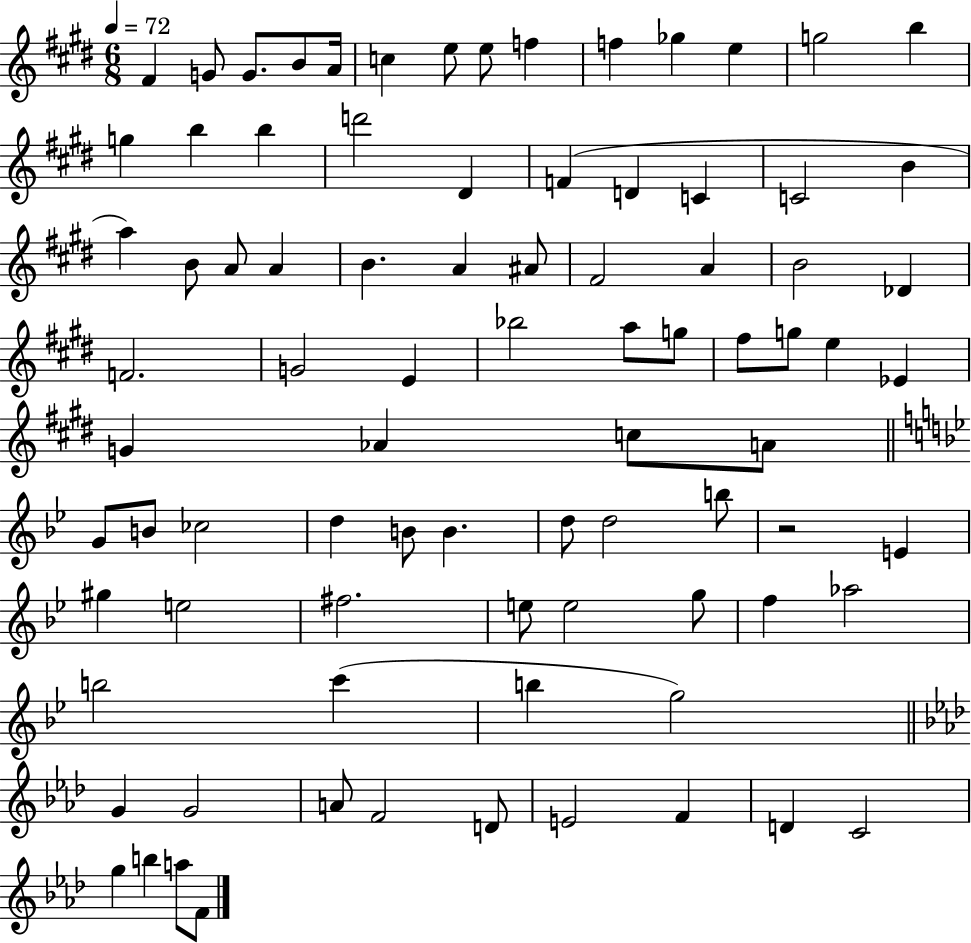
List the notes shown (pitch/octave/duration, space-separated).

F#4/q G4/e G4/e. B4/e A4/s C5/q E5/e E5/e F5/q F5/q Gb5/q E5/q G5/h B5/q G5/q B5/q B5/q D6/h D#4/q F4/q D4/q C4/q C4/h B4/q A5/q B4/e A4/e A4/q B4/q. A4/q A#4/e F#4/h A4/q B4/h Db4/q F4/h. G4/h E4/q Bb5/h A5/e G5/e F#5/e G5/e E5/q Eb4/q G4/q Ab4/q C5/e A4/e G4/e B4/e Cb5/h D5/q B4/e B4/q. D5/e D5/h B5/e R/h E4/q G#5/q E5/h F#5/h. E5/e E5/h G5/e F5/q Ab5/h B5/h C6/q B5/q G5/h G4/q G4/h A4/e F4/h D4/e E4/h F4/q D4/q C4/h G5/q B5/q A5/e F4/e